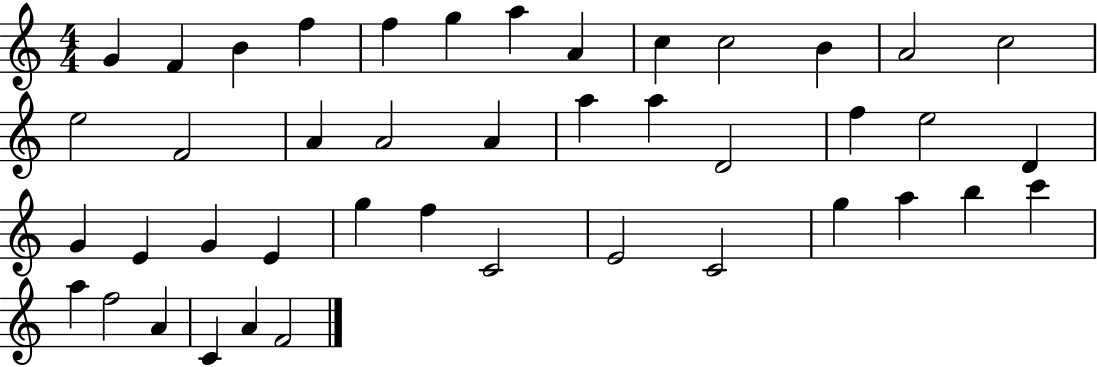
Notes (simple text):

G4/q F4/q B4/q F5/q F5/q G5/q A5/q A4/q C5/q C5/h B4/q A4/h C5/h E5/h F4/h A4/q A4/h A4/q A5/q A5/q D4/h F5/q E5/h D4/q G4/q E4/q G4/q E4/q G5/q F5/q C4/h E4/h C4/h G5/q A5/q B5/q C6/q A5/q F5/h A4/q C4/q A4/q F4/h